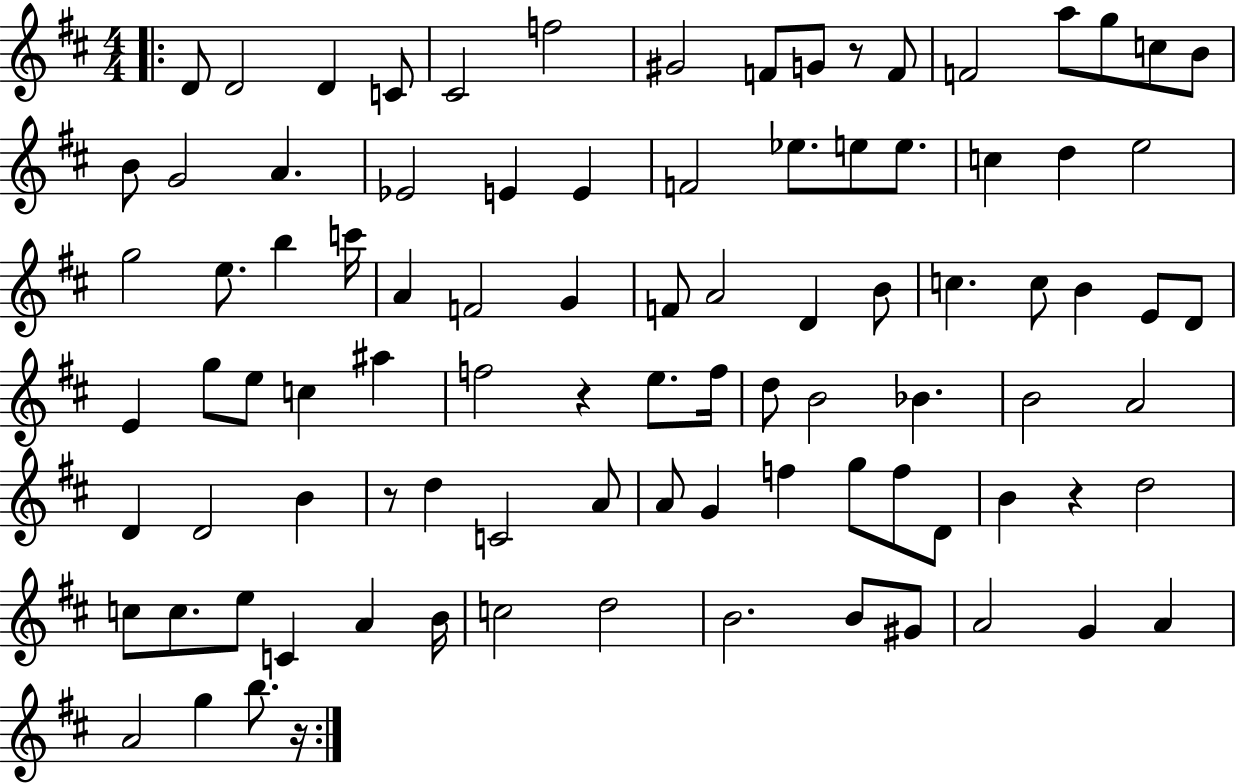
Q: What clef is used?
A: treble